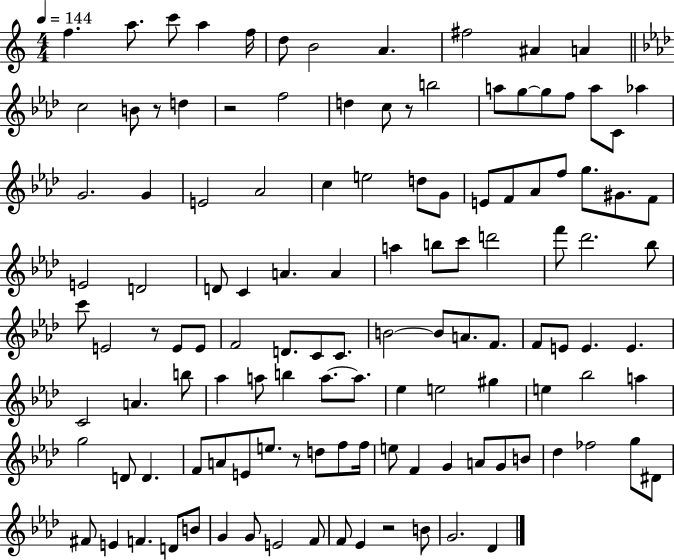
{
  \clef treble
  \numericTimeSignature
  \time 4/4
  \key c \major
  \tempo 4 = 144
  f''4. a''8. c'''8 a''4 f''16 | d''8 b'2 a'4. | fis''2 ais'4 a'4 | \bar "||" \break \key aes \major c''2 b'8 r8 d''4 | r2 f''2 | d''4 c''8 r8 b''2 | a''8 g''8~ g''8 f''8 a''8 c'8 aes''4 | \break g'2. g'4 | e'2 aes'2 | c''4 e''2 d''8 g'8 | e'8 f'8 aes'8 f''8 g''8. gis'8. f'8 | \break e'2 d'2 | d'8 c'4 a'4. a'4 | a''4 b''8 c'''8 d'''2 | f'''8 des'''2. bes''8 | \break c'''8 e'2 r8 e'8 e'8 | f'2 d'8. c'8 c'8. | b'2~ b'8 a'8. f'8. | f'8 e'8 e'4. e'4. | \break c'2 a'4. b''8 | aes''4 a''8 b''4 a''8.~ a''8. | ees''4 e''2 gis''4 | e''4 bes''2 a''4 | \break g''2 d'8 d'4. | f'8 a'8 e'8 e''8. r8 d''8 f''8 f''16 | e''8 f'4 g'4 a'8 g'8 b'8 | des''4 fes''2 g''8 dis'8 | \break fis'8 e'4 f'4. d'8 b'8 | g'4 g'8 e'2 f'8 | f'8 ees'4 r2 b'8 | g'2. des'4 | \break \bar "|."
}